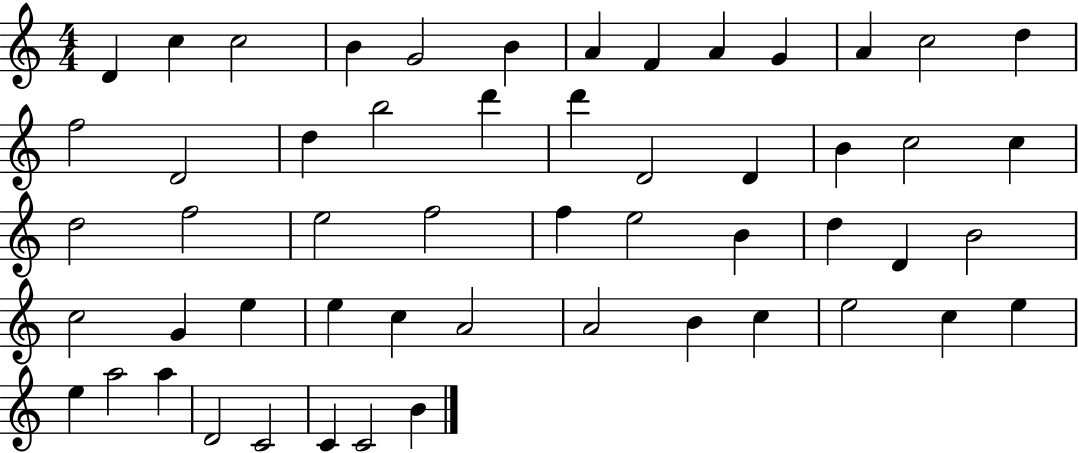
{
  \clef treble
  \numericTimeSignature
  \time 4/4
  \key c \major
  d'4 c''4 c''2 | b'4 g'2 b'4 | a'4 f'4 a'4 g'4 | a'4 c''2 d''4 | \break f''2 d'2 | d''4 b''2 d'''4 | d'''4 d'2 d'4 | b'4 c''2 c''4 | \break d''2 f''2 | e''2 f''2 | f''4 e''2 b'4 | d''4 d'4 b'2 | \break c''2 g'4 e''4 | e''4 c''4 a'2 | a'2 b'4 c''4 | e''2 c''4 e''4 | \break e''4 a''2 a''4 | d'2 c'2 | c'4 c'2 b'4 | \bar "|."
}